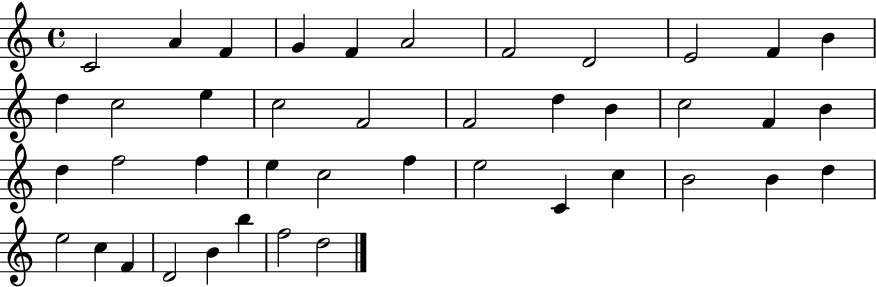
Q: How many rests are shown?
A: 0